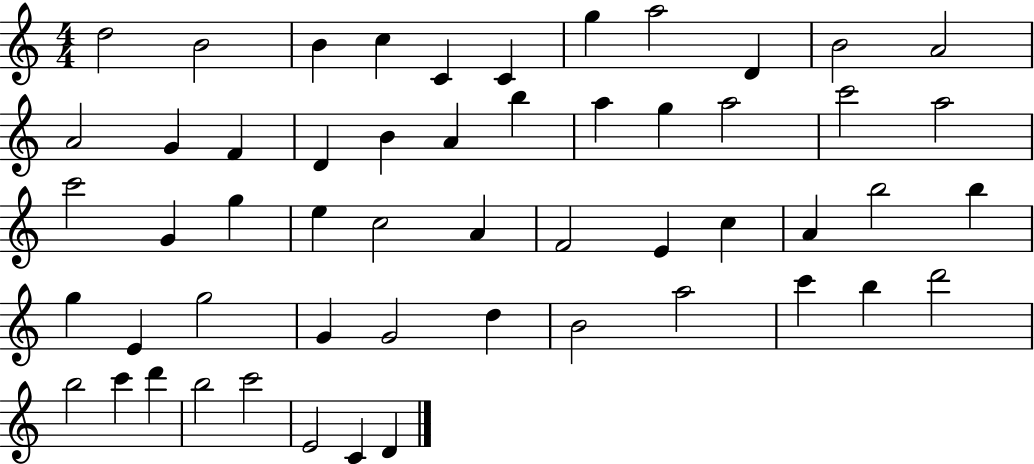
D5/h B4/h B4/q C5/q C4/q C4/q G5/q A5/h D4/q B4/h A4/h A4/h G4/q F4/q D4/q B4/q A4/q B5/q A5/q G5/q A5/h C6/h A5/h C6/h G4/q G5/q E5/q C5/h A4/q F4/h E4/q C5/q A4/q B5/h B5/q G5/q E4/q G5/h G4/q G4/h D5/q B4/h A5/h C6/q B5/q D6/h B5/h C6/q D6/q B5/h C6/h E4/h C4/q D4/q